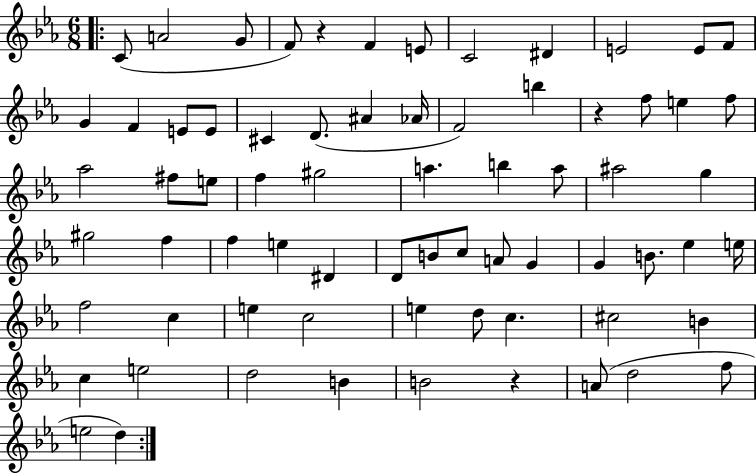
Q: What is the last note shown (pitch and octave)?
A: D5